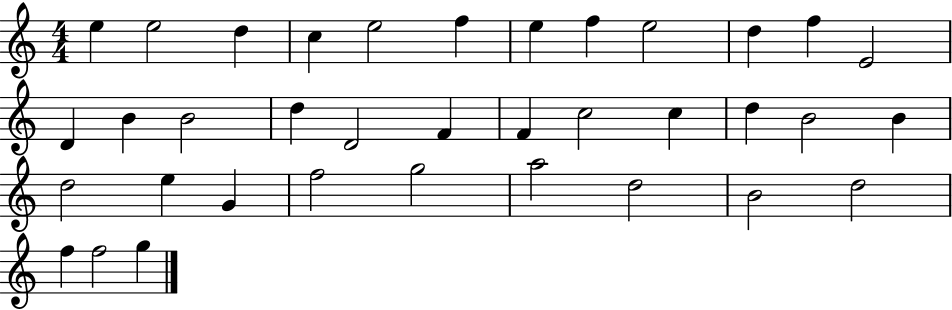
E5/q E5/h D5/q C5/q E5/h F5/q E5/q F5/q E5/h D5/q F5/q E4/h D4/q B4/q B4/h D5/q D4/h F4/q F4/q C5/h C5/q D5/q B4/h B4/q D5/h E5/q G4/q F5/h G5/h A5/h D5/h B4/h D5/h F5/q F5/h G5/q